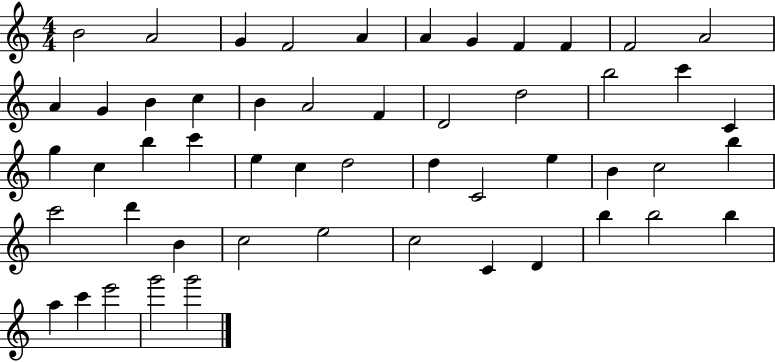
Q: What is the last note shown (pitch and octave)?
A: G6